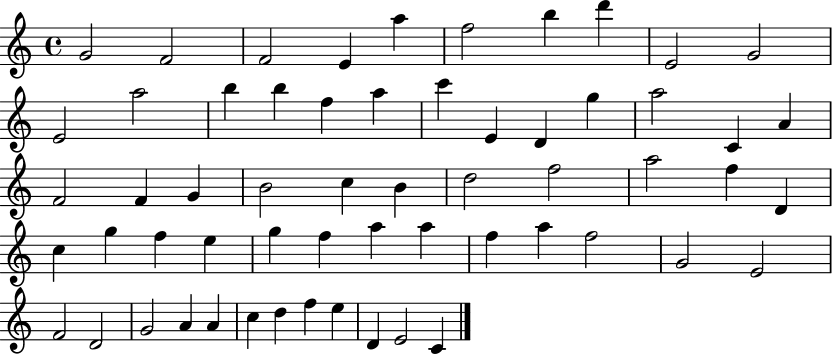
{
  \clef treble
  \time 4/4
  \defaultTimeSignature
  \key c \major
  g'2 f'2 | f'2 e'4 a''4 | f''2 b''4 d'''4 | e'2 g'2 | \break e'2 a''2 | b''4 b''4 f''4 a''4 | c'''4 e'4 d'4 g''4 | a''2 c'4 a'4 | \break f'2 f'4 g'4 | b'2 c''4 b'4 | d''2 f''2 | a''2 f''4 d'4 | \break c''4 g''4 f''4 e''4 | g''4 f''4 a''4 a''4 | f''4 a''4 f''2 | g'2 e'2 | \break f'2 d'2 | g'2 a'4 a'4 | c''4 d''4 f''4 e''4 | d'4 e'2 c'4 | \break \bar "|."
}